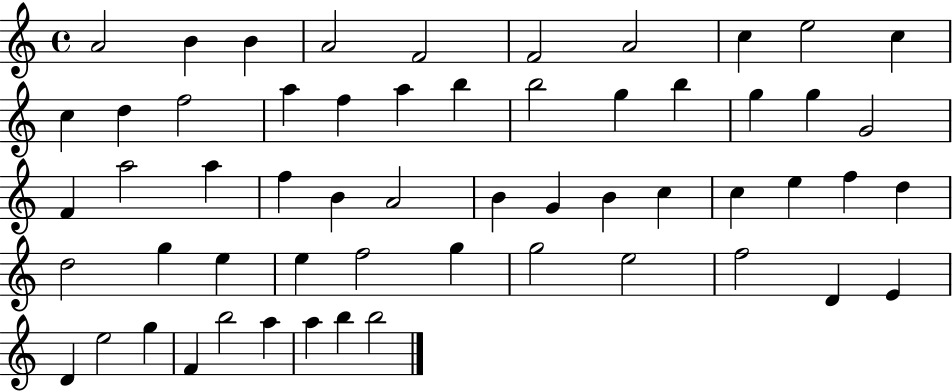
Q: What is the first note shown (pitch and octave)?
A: A4